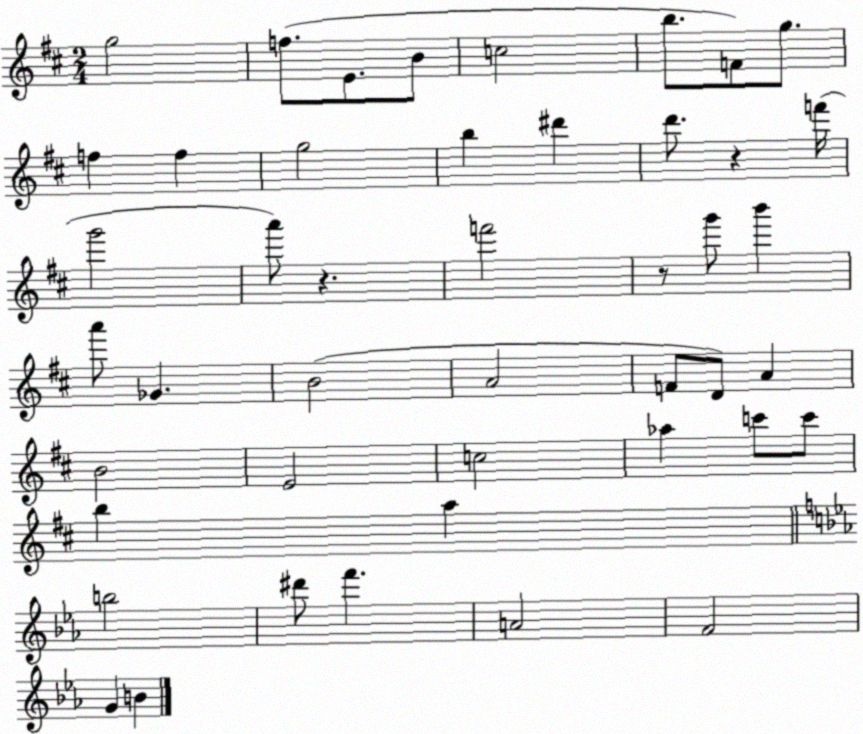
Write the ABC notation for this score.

X:1
T:
M:2/4
L:1/8
K:D
g4 | (=f3/2 E3/2 B | =c4 | b3/2 =F) g3/2 |
=f2 =f2 | g4 | b2 ^d'2 | d'3/2 z2 (=f'/2 |
g'4 | a') z3 | =f'4 | z g' b'2 |
a' _G3 | (B4 | A4 | =F D) A2 |
B4 | E4 | =c4 | _a2 =c' =c' |
b2 a2 ||
K:Cm
=b4 | ^d' f'3 | =A4 | F4 |
G2 =B2 |]